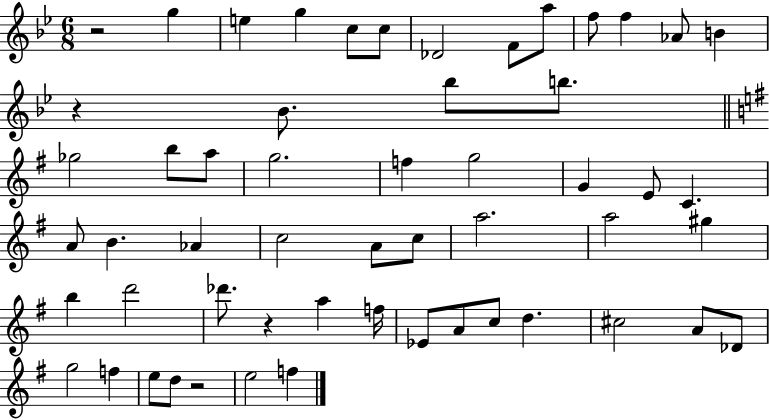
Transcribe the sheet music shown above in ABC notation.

X:1
T:
M:6/8
L:1/8
K:Bb
z4 g2 | =e2 g2 c c | _D4 F a | f f2 _A =B2 |
z2 B3/2 b =b3/2 ||
K:G
_g4 b a | g6 | =f2 g4 | G2 E C3 |
A B3 _A2 | c4 A c | a6 | a4 ^g2 |
b2 d'4 | _d'3/2 z2 a2 =f/2 | _E A c d3 | ^c4 A _D |
g4 =f2 | e d z4 | e4 =f2 |]